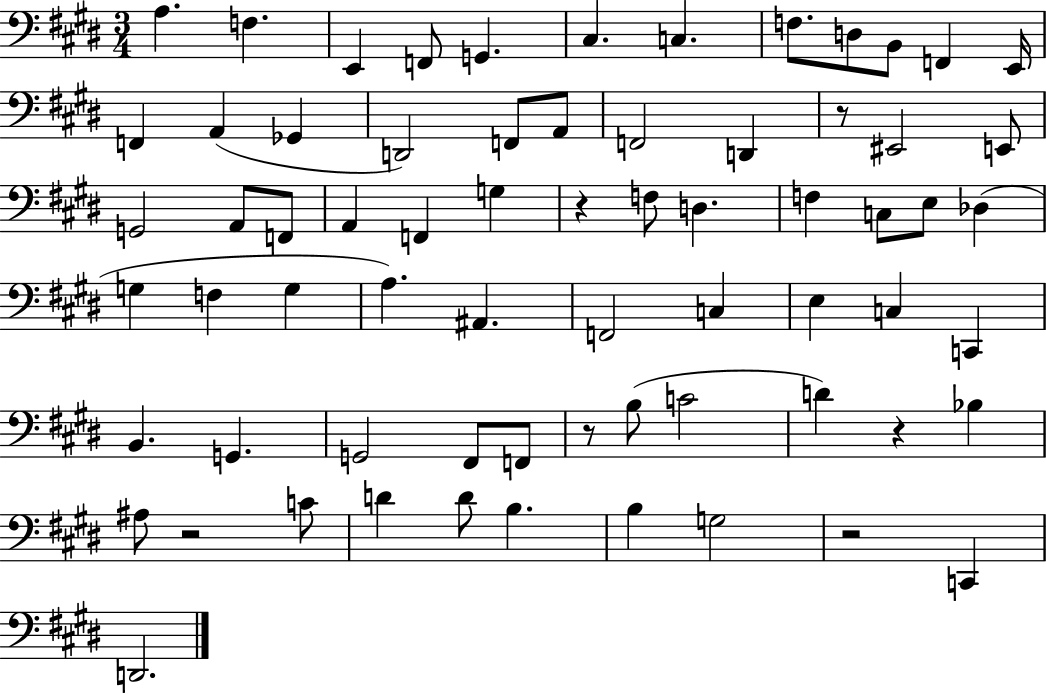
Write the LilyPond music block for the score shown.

{
  \clef bass
  \numericTimeSignature
  \time 3/4
  \key e \major
  a4. f4. | e,4 f,8 g,4. | cis4. c4. | f8. d8 b,8 f,4 e,16 | \break f,4 a,4( ges,4 | d,2) f,8 a,8 | f,2 d,4 | r8 eis,2 e,8 | \break g,2 a,8 f,8 | a,4 f,4 g4 | r4 f8 d4. | f4 c8 e8 des4( | \break g4 f4 g4 | a4.) ais,4. | f,2 c4 | e4 c4 c,4 | \break b,4. g,4. | g,2 fis,8 f,8 | r8 b8( c'2 | d'4) r4 bes4 | \break ais8 r2 c'8 | d'4 d'8 b4. | b4 g2 | r2 c,4 | \break d,2. | \bar "|."
}